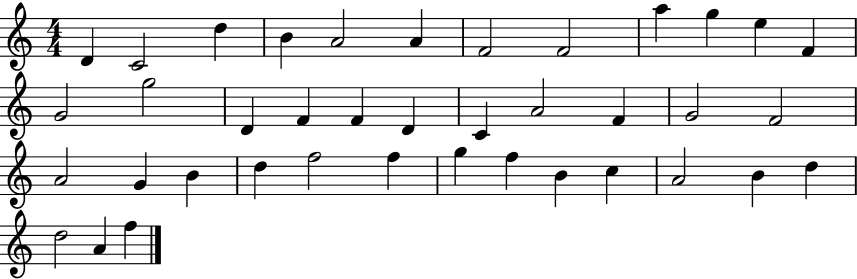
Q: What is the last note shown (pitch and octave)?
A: F5